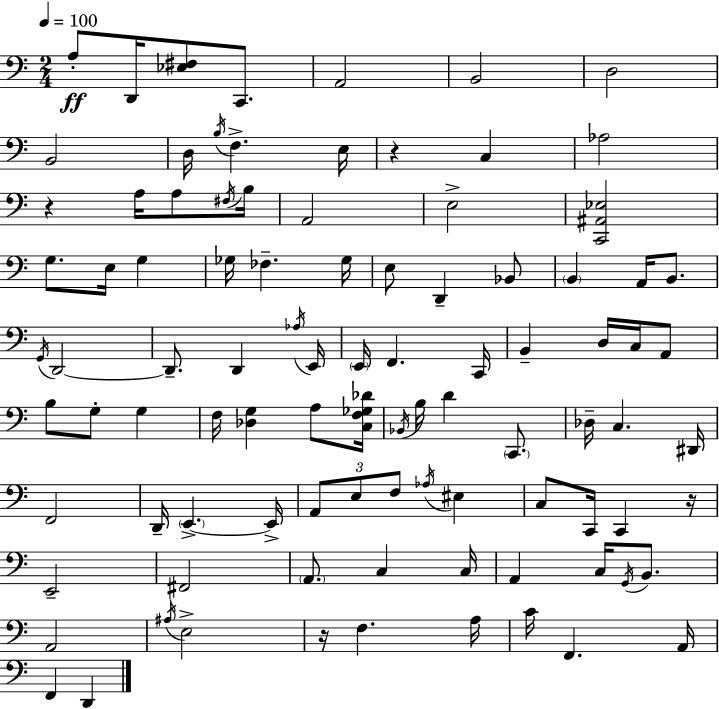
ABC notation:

X:1
T:
M:2/4
L:1/8
Q:1/4=100
K:C clef=bass
!ff!.A, D,,/2 [_E,^F,] C,,3/2 | A,,4 | B,,4 | D,4 |
B,,4 | D,/2 {/B,/2} !accent!F,3 E,/2 | z2 C,2 | _A,4 |
z2 A,/2 A, {/^F,/2} B,/2 | A,,4 | !accent!E,4 | [C,,^A,,_E,]4 |
G,3/2 E,/2 G,2 | _G,/2 !tenuto!_F,3 _G,/2 | E, !tenuto!D,,2 _B,, | B,,2 A,,/2 B,,3/2 |
{/G,,/2} D,,4- | !tenuto!D,,3/2 D,,2 {/_A,/2} E,,/2 | E,,/2 F,,3 C,,/2 | !tenuto!B,,2 D,/2 C,/2 A,, |
B, .G, G,2 | F,/2 [_D,G,]2 A, [C,F,_G,_D]/2 | {/_B,,/2} =B,/2 D2 C,,3/2 | !tenuto!_D,/2 C,3 ^D,,/2 |
F,,4 | !tenuto!D,,/2 !accent!E,,3- !accent!E,,/2 | (3A,, E, F, {/_A,/2} ^E,2 | C, C,,/2 C,,2 z/2 |
!tenuto!E,,4 | ^F,,4 | A,,3/2 C,2 C,/2 | A,,2 C,/2 {/G,,/2} B,,3/2 |
A,,4 | {/^A,/2} !accent!E,4 | z/2 F,3 A,/2 | C/2 F,,3 A,,/2 |
F,,2 D,,2 |]